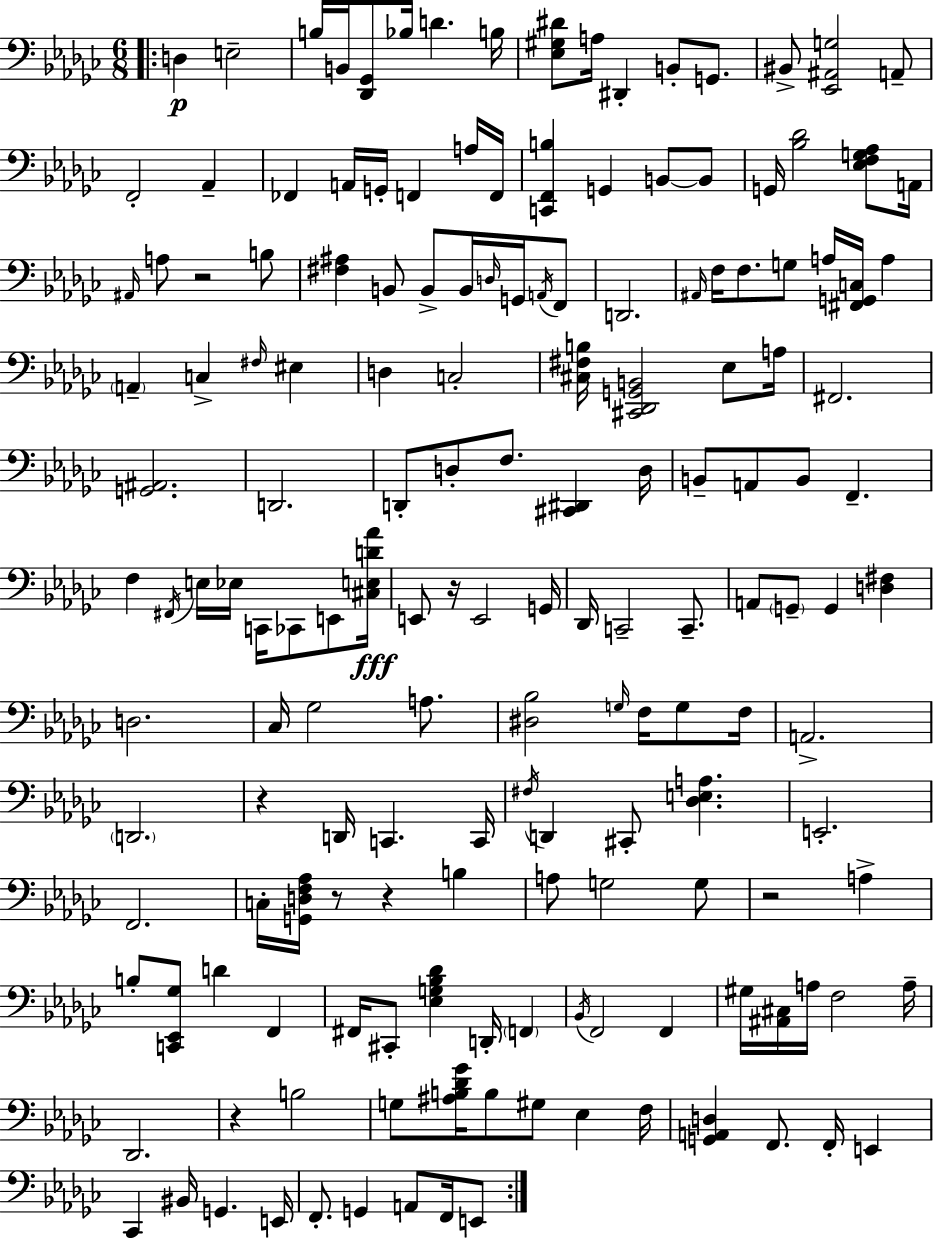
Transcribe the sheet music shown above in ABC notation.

X:1
T:
M:6/8
L:1/8
K:Ebm clef=bass
|: !p!=D,2 !tenuto!=E,4 | =B,/2 =B,,/2 [D,,G,,] _B,/2 =D3 =B,/2 | [E,^G,^D] =A,/2 .^D,,2 .=B,, =G,,3/2 | !accent!^B,, [E,,^A,,=G,]4 !tenuto!=A,, |
.F,,4 !tenuto!A,,2 | _F,,2 =A,,/2 .=G,,/2 =F,,2 =A,/2 =F,,/2 | [=C,,F,,=B,]2 =G,,2 =B,,- =B,, | =G,,/2 [B,D]4 [E,F,=G,A,] =A,,/2 |
{^A,,/2} =A, z4 =B, | [^F,^A,]2 =B,, !accent!=B,, =B,,/2 {=D,/2} =G,,/2 {/=A,,/2} =F,, | =D,,6 | {^A,,/2} F,/2 F,3/2 =G, =A,/2 [^F,,=G,,=C,]/2 =A,2 |
!tenuto!=A,,2 !accent!=C,2 {^F,/2} ^E,2 | =D,2 .=C,4 | [^C,^F,=B,]/2 [^C,,D,,=G,,=B,,]4 E, =A,/2 | ^F,,6 |
[=G,,^A,,]6 | =D,,6 | .=D,, .=D, F,3/2 [^C,,^D,,]2 =D,/2 | !tenuto!=B,, =A,, =B,, !tenuto!F,,3 |
F,2 {/^F,,/2} =E,/2 _E,/2 =C,,/2 _C,, =E,, !fff![^C,=E,=DA]/2 | =E,, z/2 =E,,4 =G,,/2 | D,,/2 !tenuto!=C,,4 !tenuto!=C,,3/2 | =A,, !tenuto!=G,, =G,,2 [=D,^F,]2 |
=D,6 | C,/2 G,4 =A,3/2 | [^D,B,]4 {=G,/2} F,/2 =G, F,/2 | !accent!=A,,6 |
=D,,6 | z2 =D,,/2 =C,,3 =C,,/2 | {/^F,/2} =D,,2 .^C,, [_D,=E,=A,]3 | .=E,,6 |
F,,6 | .=C,/2 [=G,,=D,F,A,]/2 z z2 =B,2 | =A, =G,4 =G, | z4 !accent!=A,2 |
.=B, [=C,,E,,G,] =D2 F,,2 | ^F,,/2 .^C,, [E,=G,B,D]2 .=D,,/2 =F,,2 | {/B,,/2} F,,4 F,,2 | ^G,/2 [^A,,^C,]/2 =A,/2 F,4 !tenuto!=A,/2 |
D,,6 | z2 =B,4 | =G, [^A,=B,D_G]/2 =B, ^G, E,2 F,/2 | [=G,,=A,,=D,]2 F,,3/2 .F,,/2 =E,,2 |
C,,2 ^B,,/2 =G,,3 =E,,/2 | .F,,3/2 =G,,2 =A,, F,,/2 =E,, :|